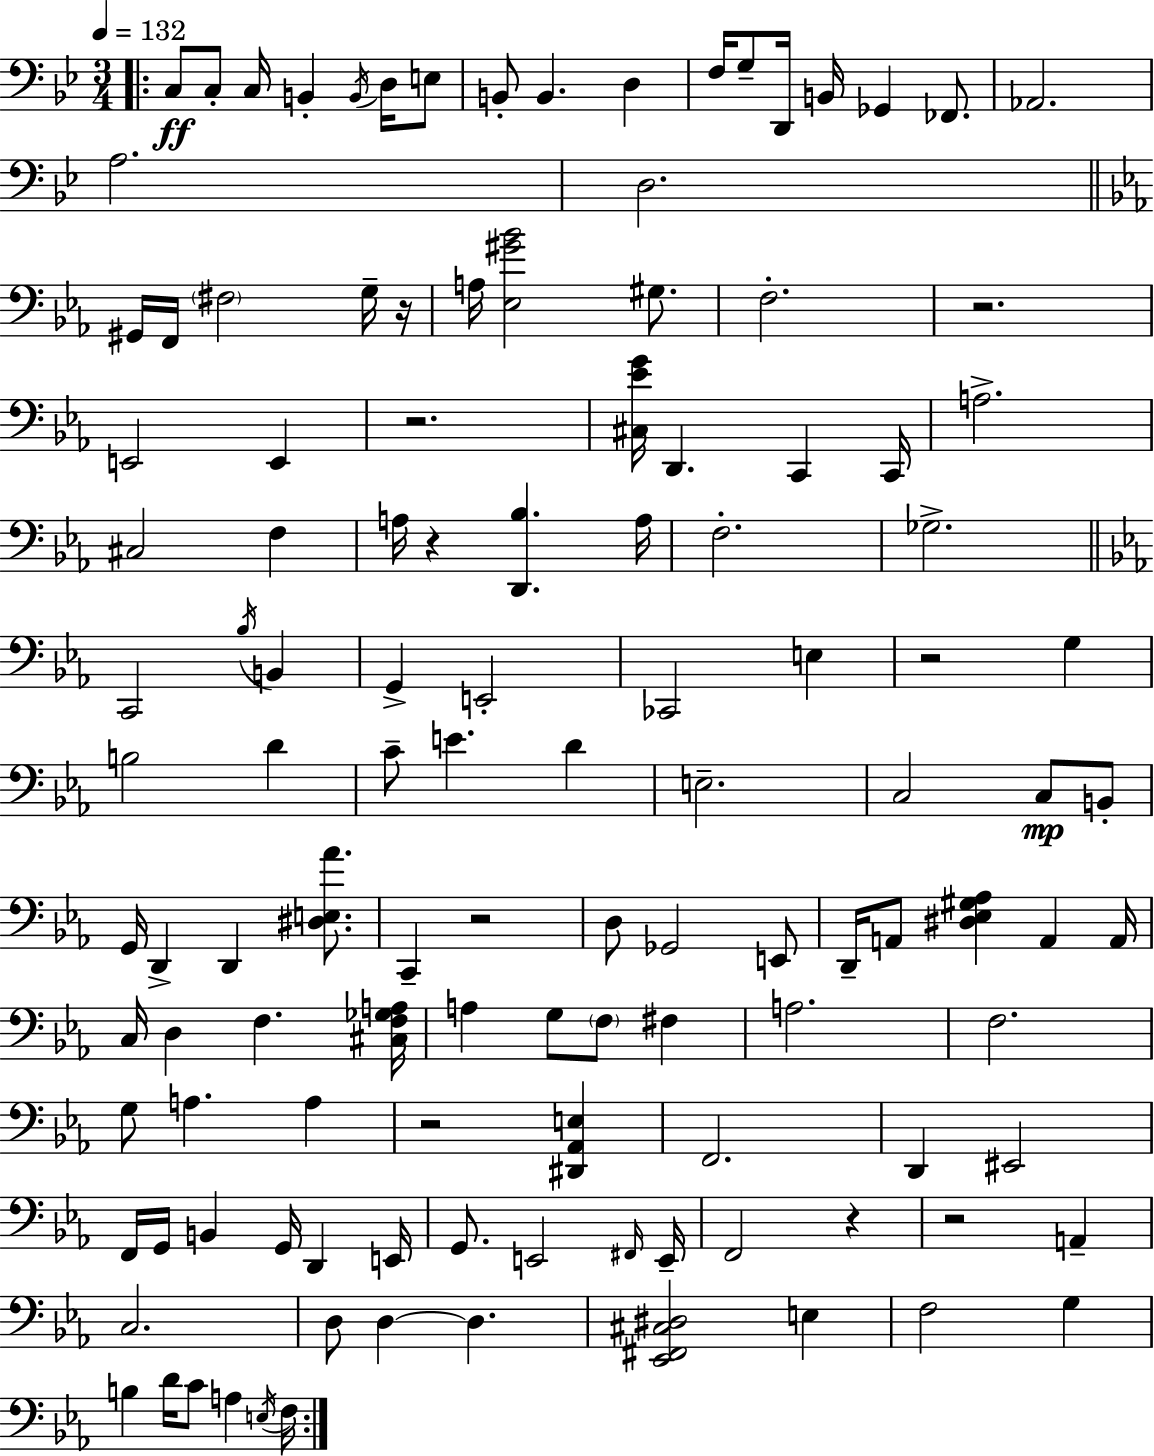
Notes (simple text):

C3/e C3/e C3/s B2/q {B2/s} D3/s E3/e B2/e B2/q. D3/q F3/s G3/e D2/s B2/s Gb2/q Fb2/e. Ab2/h. A3/h. D3/h. G#2/s F2/s F#3/h G3/s R/s A3/s [Eb3,G#4,Bb4]/h G#3/e. F3/h. R/h. E2/h E2/q R/h. [C#3,Eb4,G4]/s D2/q. C2/q C2/s A3/h. C#3/h F3/q A3/s R/q [D2,Bb3]/q. A3/s F3/h. Gb3/h. C2/h {Bb3/s} B2/q G2/q E2/h Cb2/h E3/q R/h G3/q B3/h D4/q C4/e E4/q. D4/q E3/h. C3/h C3/e B2/e G2/s D2/q D2/q [D#3,E3,Ab4]/e. C2/q R/h D3/e Gb2/h E2/e D2/s A2/e [D#3,Eb3,G#3,Ab3]/q A2/q A2/s C3/s D3/q F3/q. [C#3,F3,Gb3,A3]/s A3/q G3/e F3/e F#3/q A3/h. F3/h. G3/e A3/q. A3/q R/h [D#2,Ab2,E3]/q F2/h. D2/q E#2/h F2/s G2/s B2/q G2/s D2/q E2/s G2/e. E2/h {F#2/s} E2/s F2/h R/q R/h A2/q C3/h. D3/e D3/q D3/q. [Eb2,F#2,C#3,D#3]/h E3/q F3/h G3/q B3/q D4/s C4/e A3/q {E3/s} F3/s